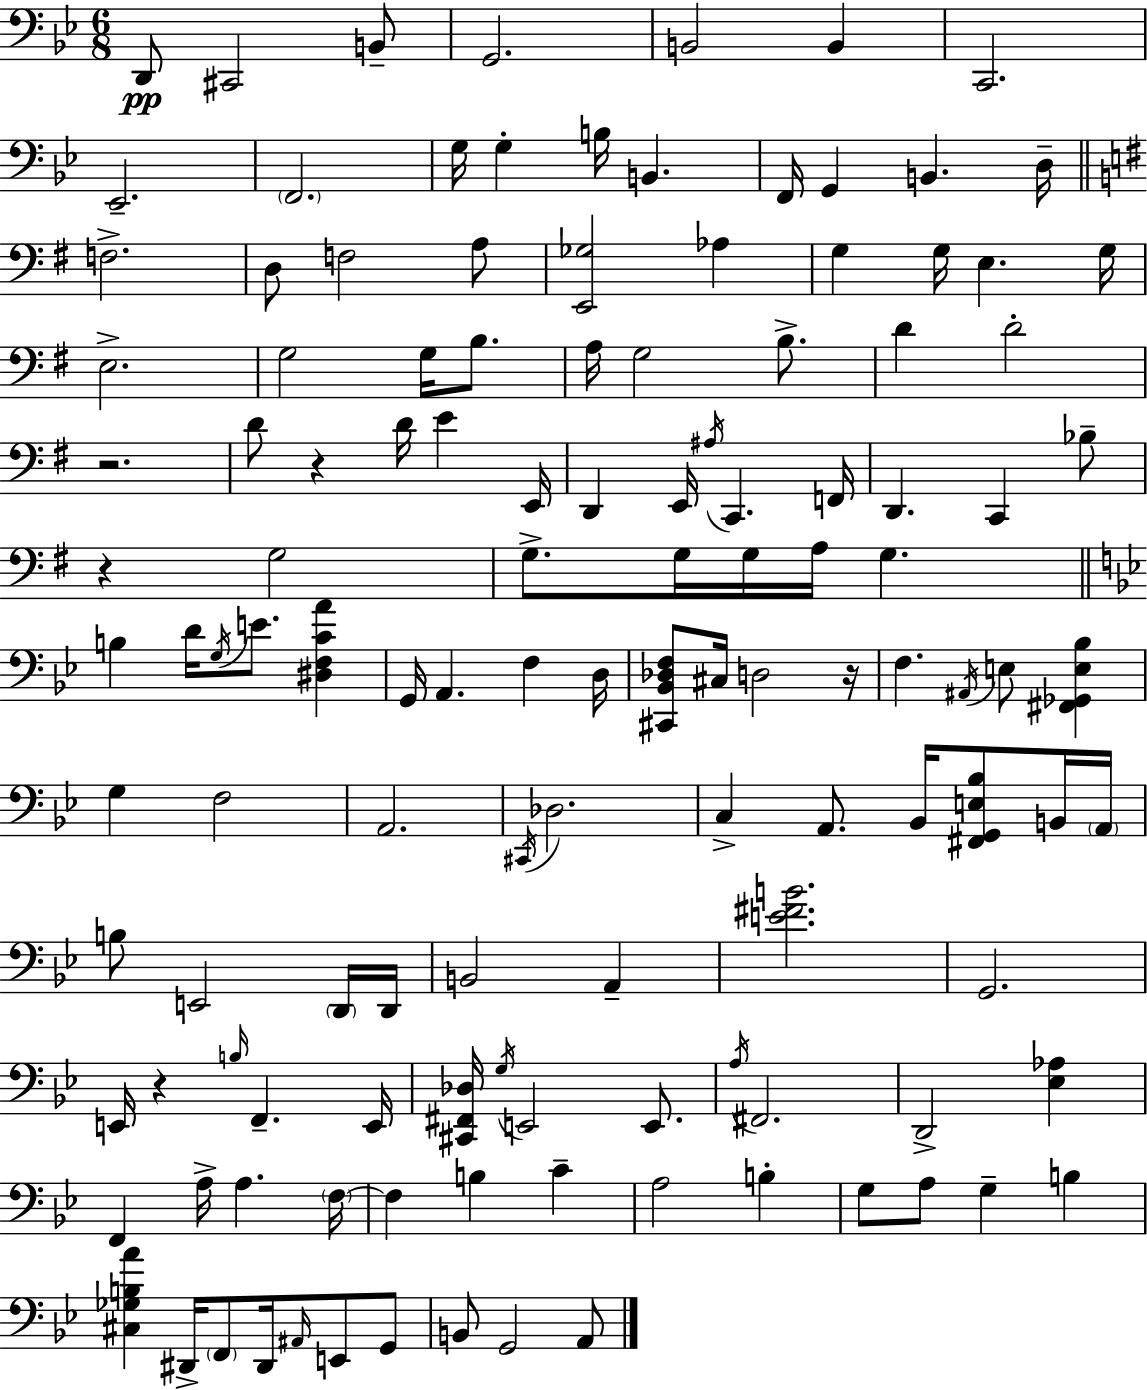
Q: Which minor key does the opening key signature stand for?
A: G minor